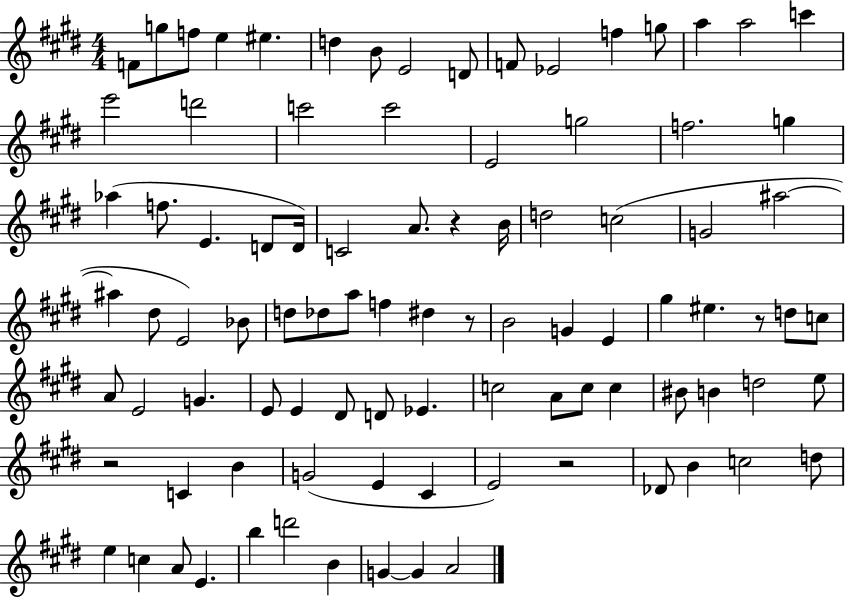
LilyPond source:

{
  \clef treble
  \numericTimeSignature
  \time 4/4
  \key e \major
  f'8 g''8 f''8 e''4 eis''4. | d''4 b'8 e'2 d'8 | f'8 ees'2 f''4 g''8 | a''4 a''2 c'''4 | \break e'''2 d'''2 | c'''2 c'''2 | e'2 g''2 | f''2. g''4 | \break aes''4( f''8. e'4. d'8 d'16) | c'2 a'8. r4 b'16 | d''2 c''2( | g'2 ais''2~ | \break ais''4 dis''8 e'2) bes'8 | d''8 des''8 a''8 f''4 dis''4 r8 | b'2 g'4 e'4 | gis''4 eis''4. r8 d''8 c''8 | \break a'8 e'2 g'4. | e'8 e'4 dis'8 d'8 ees'4. | c''2 a'8 c''8 c''4 | bis'8 b'4 d''2 e''8 | \break r2 c'4 b'4 | g'2( e'4 cis'4 | e'2) r2 | des'8 b'4 c''2 d''8 | \break e''4 c''4 a'8 e'4. | b''4 d'''2 b'4 | g'4~ g'4 a'2 | \bar "|."
}